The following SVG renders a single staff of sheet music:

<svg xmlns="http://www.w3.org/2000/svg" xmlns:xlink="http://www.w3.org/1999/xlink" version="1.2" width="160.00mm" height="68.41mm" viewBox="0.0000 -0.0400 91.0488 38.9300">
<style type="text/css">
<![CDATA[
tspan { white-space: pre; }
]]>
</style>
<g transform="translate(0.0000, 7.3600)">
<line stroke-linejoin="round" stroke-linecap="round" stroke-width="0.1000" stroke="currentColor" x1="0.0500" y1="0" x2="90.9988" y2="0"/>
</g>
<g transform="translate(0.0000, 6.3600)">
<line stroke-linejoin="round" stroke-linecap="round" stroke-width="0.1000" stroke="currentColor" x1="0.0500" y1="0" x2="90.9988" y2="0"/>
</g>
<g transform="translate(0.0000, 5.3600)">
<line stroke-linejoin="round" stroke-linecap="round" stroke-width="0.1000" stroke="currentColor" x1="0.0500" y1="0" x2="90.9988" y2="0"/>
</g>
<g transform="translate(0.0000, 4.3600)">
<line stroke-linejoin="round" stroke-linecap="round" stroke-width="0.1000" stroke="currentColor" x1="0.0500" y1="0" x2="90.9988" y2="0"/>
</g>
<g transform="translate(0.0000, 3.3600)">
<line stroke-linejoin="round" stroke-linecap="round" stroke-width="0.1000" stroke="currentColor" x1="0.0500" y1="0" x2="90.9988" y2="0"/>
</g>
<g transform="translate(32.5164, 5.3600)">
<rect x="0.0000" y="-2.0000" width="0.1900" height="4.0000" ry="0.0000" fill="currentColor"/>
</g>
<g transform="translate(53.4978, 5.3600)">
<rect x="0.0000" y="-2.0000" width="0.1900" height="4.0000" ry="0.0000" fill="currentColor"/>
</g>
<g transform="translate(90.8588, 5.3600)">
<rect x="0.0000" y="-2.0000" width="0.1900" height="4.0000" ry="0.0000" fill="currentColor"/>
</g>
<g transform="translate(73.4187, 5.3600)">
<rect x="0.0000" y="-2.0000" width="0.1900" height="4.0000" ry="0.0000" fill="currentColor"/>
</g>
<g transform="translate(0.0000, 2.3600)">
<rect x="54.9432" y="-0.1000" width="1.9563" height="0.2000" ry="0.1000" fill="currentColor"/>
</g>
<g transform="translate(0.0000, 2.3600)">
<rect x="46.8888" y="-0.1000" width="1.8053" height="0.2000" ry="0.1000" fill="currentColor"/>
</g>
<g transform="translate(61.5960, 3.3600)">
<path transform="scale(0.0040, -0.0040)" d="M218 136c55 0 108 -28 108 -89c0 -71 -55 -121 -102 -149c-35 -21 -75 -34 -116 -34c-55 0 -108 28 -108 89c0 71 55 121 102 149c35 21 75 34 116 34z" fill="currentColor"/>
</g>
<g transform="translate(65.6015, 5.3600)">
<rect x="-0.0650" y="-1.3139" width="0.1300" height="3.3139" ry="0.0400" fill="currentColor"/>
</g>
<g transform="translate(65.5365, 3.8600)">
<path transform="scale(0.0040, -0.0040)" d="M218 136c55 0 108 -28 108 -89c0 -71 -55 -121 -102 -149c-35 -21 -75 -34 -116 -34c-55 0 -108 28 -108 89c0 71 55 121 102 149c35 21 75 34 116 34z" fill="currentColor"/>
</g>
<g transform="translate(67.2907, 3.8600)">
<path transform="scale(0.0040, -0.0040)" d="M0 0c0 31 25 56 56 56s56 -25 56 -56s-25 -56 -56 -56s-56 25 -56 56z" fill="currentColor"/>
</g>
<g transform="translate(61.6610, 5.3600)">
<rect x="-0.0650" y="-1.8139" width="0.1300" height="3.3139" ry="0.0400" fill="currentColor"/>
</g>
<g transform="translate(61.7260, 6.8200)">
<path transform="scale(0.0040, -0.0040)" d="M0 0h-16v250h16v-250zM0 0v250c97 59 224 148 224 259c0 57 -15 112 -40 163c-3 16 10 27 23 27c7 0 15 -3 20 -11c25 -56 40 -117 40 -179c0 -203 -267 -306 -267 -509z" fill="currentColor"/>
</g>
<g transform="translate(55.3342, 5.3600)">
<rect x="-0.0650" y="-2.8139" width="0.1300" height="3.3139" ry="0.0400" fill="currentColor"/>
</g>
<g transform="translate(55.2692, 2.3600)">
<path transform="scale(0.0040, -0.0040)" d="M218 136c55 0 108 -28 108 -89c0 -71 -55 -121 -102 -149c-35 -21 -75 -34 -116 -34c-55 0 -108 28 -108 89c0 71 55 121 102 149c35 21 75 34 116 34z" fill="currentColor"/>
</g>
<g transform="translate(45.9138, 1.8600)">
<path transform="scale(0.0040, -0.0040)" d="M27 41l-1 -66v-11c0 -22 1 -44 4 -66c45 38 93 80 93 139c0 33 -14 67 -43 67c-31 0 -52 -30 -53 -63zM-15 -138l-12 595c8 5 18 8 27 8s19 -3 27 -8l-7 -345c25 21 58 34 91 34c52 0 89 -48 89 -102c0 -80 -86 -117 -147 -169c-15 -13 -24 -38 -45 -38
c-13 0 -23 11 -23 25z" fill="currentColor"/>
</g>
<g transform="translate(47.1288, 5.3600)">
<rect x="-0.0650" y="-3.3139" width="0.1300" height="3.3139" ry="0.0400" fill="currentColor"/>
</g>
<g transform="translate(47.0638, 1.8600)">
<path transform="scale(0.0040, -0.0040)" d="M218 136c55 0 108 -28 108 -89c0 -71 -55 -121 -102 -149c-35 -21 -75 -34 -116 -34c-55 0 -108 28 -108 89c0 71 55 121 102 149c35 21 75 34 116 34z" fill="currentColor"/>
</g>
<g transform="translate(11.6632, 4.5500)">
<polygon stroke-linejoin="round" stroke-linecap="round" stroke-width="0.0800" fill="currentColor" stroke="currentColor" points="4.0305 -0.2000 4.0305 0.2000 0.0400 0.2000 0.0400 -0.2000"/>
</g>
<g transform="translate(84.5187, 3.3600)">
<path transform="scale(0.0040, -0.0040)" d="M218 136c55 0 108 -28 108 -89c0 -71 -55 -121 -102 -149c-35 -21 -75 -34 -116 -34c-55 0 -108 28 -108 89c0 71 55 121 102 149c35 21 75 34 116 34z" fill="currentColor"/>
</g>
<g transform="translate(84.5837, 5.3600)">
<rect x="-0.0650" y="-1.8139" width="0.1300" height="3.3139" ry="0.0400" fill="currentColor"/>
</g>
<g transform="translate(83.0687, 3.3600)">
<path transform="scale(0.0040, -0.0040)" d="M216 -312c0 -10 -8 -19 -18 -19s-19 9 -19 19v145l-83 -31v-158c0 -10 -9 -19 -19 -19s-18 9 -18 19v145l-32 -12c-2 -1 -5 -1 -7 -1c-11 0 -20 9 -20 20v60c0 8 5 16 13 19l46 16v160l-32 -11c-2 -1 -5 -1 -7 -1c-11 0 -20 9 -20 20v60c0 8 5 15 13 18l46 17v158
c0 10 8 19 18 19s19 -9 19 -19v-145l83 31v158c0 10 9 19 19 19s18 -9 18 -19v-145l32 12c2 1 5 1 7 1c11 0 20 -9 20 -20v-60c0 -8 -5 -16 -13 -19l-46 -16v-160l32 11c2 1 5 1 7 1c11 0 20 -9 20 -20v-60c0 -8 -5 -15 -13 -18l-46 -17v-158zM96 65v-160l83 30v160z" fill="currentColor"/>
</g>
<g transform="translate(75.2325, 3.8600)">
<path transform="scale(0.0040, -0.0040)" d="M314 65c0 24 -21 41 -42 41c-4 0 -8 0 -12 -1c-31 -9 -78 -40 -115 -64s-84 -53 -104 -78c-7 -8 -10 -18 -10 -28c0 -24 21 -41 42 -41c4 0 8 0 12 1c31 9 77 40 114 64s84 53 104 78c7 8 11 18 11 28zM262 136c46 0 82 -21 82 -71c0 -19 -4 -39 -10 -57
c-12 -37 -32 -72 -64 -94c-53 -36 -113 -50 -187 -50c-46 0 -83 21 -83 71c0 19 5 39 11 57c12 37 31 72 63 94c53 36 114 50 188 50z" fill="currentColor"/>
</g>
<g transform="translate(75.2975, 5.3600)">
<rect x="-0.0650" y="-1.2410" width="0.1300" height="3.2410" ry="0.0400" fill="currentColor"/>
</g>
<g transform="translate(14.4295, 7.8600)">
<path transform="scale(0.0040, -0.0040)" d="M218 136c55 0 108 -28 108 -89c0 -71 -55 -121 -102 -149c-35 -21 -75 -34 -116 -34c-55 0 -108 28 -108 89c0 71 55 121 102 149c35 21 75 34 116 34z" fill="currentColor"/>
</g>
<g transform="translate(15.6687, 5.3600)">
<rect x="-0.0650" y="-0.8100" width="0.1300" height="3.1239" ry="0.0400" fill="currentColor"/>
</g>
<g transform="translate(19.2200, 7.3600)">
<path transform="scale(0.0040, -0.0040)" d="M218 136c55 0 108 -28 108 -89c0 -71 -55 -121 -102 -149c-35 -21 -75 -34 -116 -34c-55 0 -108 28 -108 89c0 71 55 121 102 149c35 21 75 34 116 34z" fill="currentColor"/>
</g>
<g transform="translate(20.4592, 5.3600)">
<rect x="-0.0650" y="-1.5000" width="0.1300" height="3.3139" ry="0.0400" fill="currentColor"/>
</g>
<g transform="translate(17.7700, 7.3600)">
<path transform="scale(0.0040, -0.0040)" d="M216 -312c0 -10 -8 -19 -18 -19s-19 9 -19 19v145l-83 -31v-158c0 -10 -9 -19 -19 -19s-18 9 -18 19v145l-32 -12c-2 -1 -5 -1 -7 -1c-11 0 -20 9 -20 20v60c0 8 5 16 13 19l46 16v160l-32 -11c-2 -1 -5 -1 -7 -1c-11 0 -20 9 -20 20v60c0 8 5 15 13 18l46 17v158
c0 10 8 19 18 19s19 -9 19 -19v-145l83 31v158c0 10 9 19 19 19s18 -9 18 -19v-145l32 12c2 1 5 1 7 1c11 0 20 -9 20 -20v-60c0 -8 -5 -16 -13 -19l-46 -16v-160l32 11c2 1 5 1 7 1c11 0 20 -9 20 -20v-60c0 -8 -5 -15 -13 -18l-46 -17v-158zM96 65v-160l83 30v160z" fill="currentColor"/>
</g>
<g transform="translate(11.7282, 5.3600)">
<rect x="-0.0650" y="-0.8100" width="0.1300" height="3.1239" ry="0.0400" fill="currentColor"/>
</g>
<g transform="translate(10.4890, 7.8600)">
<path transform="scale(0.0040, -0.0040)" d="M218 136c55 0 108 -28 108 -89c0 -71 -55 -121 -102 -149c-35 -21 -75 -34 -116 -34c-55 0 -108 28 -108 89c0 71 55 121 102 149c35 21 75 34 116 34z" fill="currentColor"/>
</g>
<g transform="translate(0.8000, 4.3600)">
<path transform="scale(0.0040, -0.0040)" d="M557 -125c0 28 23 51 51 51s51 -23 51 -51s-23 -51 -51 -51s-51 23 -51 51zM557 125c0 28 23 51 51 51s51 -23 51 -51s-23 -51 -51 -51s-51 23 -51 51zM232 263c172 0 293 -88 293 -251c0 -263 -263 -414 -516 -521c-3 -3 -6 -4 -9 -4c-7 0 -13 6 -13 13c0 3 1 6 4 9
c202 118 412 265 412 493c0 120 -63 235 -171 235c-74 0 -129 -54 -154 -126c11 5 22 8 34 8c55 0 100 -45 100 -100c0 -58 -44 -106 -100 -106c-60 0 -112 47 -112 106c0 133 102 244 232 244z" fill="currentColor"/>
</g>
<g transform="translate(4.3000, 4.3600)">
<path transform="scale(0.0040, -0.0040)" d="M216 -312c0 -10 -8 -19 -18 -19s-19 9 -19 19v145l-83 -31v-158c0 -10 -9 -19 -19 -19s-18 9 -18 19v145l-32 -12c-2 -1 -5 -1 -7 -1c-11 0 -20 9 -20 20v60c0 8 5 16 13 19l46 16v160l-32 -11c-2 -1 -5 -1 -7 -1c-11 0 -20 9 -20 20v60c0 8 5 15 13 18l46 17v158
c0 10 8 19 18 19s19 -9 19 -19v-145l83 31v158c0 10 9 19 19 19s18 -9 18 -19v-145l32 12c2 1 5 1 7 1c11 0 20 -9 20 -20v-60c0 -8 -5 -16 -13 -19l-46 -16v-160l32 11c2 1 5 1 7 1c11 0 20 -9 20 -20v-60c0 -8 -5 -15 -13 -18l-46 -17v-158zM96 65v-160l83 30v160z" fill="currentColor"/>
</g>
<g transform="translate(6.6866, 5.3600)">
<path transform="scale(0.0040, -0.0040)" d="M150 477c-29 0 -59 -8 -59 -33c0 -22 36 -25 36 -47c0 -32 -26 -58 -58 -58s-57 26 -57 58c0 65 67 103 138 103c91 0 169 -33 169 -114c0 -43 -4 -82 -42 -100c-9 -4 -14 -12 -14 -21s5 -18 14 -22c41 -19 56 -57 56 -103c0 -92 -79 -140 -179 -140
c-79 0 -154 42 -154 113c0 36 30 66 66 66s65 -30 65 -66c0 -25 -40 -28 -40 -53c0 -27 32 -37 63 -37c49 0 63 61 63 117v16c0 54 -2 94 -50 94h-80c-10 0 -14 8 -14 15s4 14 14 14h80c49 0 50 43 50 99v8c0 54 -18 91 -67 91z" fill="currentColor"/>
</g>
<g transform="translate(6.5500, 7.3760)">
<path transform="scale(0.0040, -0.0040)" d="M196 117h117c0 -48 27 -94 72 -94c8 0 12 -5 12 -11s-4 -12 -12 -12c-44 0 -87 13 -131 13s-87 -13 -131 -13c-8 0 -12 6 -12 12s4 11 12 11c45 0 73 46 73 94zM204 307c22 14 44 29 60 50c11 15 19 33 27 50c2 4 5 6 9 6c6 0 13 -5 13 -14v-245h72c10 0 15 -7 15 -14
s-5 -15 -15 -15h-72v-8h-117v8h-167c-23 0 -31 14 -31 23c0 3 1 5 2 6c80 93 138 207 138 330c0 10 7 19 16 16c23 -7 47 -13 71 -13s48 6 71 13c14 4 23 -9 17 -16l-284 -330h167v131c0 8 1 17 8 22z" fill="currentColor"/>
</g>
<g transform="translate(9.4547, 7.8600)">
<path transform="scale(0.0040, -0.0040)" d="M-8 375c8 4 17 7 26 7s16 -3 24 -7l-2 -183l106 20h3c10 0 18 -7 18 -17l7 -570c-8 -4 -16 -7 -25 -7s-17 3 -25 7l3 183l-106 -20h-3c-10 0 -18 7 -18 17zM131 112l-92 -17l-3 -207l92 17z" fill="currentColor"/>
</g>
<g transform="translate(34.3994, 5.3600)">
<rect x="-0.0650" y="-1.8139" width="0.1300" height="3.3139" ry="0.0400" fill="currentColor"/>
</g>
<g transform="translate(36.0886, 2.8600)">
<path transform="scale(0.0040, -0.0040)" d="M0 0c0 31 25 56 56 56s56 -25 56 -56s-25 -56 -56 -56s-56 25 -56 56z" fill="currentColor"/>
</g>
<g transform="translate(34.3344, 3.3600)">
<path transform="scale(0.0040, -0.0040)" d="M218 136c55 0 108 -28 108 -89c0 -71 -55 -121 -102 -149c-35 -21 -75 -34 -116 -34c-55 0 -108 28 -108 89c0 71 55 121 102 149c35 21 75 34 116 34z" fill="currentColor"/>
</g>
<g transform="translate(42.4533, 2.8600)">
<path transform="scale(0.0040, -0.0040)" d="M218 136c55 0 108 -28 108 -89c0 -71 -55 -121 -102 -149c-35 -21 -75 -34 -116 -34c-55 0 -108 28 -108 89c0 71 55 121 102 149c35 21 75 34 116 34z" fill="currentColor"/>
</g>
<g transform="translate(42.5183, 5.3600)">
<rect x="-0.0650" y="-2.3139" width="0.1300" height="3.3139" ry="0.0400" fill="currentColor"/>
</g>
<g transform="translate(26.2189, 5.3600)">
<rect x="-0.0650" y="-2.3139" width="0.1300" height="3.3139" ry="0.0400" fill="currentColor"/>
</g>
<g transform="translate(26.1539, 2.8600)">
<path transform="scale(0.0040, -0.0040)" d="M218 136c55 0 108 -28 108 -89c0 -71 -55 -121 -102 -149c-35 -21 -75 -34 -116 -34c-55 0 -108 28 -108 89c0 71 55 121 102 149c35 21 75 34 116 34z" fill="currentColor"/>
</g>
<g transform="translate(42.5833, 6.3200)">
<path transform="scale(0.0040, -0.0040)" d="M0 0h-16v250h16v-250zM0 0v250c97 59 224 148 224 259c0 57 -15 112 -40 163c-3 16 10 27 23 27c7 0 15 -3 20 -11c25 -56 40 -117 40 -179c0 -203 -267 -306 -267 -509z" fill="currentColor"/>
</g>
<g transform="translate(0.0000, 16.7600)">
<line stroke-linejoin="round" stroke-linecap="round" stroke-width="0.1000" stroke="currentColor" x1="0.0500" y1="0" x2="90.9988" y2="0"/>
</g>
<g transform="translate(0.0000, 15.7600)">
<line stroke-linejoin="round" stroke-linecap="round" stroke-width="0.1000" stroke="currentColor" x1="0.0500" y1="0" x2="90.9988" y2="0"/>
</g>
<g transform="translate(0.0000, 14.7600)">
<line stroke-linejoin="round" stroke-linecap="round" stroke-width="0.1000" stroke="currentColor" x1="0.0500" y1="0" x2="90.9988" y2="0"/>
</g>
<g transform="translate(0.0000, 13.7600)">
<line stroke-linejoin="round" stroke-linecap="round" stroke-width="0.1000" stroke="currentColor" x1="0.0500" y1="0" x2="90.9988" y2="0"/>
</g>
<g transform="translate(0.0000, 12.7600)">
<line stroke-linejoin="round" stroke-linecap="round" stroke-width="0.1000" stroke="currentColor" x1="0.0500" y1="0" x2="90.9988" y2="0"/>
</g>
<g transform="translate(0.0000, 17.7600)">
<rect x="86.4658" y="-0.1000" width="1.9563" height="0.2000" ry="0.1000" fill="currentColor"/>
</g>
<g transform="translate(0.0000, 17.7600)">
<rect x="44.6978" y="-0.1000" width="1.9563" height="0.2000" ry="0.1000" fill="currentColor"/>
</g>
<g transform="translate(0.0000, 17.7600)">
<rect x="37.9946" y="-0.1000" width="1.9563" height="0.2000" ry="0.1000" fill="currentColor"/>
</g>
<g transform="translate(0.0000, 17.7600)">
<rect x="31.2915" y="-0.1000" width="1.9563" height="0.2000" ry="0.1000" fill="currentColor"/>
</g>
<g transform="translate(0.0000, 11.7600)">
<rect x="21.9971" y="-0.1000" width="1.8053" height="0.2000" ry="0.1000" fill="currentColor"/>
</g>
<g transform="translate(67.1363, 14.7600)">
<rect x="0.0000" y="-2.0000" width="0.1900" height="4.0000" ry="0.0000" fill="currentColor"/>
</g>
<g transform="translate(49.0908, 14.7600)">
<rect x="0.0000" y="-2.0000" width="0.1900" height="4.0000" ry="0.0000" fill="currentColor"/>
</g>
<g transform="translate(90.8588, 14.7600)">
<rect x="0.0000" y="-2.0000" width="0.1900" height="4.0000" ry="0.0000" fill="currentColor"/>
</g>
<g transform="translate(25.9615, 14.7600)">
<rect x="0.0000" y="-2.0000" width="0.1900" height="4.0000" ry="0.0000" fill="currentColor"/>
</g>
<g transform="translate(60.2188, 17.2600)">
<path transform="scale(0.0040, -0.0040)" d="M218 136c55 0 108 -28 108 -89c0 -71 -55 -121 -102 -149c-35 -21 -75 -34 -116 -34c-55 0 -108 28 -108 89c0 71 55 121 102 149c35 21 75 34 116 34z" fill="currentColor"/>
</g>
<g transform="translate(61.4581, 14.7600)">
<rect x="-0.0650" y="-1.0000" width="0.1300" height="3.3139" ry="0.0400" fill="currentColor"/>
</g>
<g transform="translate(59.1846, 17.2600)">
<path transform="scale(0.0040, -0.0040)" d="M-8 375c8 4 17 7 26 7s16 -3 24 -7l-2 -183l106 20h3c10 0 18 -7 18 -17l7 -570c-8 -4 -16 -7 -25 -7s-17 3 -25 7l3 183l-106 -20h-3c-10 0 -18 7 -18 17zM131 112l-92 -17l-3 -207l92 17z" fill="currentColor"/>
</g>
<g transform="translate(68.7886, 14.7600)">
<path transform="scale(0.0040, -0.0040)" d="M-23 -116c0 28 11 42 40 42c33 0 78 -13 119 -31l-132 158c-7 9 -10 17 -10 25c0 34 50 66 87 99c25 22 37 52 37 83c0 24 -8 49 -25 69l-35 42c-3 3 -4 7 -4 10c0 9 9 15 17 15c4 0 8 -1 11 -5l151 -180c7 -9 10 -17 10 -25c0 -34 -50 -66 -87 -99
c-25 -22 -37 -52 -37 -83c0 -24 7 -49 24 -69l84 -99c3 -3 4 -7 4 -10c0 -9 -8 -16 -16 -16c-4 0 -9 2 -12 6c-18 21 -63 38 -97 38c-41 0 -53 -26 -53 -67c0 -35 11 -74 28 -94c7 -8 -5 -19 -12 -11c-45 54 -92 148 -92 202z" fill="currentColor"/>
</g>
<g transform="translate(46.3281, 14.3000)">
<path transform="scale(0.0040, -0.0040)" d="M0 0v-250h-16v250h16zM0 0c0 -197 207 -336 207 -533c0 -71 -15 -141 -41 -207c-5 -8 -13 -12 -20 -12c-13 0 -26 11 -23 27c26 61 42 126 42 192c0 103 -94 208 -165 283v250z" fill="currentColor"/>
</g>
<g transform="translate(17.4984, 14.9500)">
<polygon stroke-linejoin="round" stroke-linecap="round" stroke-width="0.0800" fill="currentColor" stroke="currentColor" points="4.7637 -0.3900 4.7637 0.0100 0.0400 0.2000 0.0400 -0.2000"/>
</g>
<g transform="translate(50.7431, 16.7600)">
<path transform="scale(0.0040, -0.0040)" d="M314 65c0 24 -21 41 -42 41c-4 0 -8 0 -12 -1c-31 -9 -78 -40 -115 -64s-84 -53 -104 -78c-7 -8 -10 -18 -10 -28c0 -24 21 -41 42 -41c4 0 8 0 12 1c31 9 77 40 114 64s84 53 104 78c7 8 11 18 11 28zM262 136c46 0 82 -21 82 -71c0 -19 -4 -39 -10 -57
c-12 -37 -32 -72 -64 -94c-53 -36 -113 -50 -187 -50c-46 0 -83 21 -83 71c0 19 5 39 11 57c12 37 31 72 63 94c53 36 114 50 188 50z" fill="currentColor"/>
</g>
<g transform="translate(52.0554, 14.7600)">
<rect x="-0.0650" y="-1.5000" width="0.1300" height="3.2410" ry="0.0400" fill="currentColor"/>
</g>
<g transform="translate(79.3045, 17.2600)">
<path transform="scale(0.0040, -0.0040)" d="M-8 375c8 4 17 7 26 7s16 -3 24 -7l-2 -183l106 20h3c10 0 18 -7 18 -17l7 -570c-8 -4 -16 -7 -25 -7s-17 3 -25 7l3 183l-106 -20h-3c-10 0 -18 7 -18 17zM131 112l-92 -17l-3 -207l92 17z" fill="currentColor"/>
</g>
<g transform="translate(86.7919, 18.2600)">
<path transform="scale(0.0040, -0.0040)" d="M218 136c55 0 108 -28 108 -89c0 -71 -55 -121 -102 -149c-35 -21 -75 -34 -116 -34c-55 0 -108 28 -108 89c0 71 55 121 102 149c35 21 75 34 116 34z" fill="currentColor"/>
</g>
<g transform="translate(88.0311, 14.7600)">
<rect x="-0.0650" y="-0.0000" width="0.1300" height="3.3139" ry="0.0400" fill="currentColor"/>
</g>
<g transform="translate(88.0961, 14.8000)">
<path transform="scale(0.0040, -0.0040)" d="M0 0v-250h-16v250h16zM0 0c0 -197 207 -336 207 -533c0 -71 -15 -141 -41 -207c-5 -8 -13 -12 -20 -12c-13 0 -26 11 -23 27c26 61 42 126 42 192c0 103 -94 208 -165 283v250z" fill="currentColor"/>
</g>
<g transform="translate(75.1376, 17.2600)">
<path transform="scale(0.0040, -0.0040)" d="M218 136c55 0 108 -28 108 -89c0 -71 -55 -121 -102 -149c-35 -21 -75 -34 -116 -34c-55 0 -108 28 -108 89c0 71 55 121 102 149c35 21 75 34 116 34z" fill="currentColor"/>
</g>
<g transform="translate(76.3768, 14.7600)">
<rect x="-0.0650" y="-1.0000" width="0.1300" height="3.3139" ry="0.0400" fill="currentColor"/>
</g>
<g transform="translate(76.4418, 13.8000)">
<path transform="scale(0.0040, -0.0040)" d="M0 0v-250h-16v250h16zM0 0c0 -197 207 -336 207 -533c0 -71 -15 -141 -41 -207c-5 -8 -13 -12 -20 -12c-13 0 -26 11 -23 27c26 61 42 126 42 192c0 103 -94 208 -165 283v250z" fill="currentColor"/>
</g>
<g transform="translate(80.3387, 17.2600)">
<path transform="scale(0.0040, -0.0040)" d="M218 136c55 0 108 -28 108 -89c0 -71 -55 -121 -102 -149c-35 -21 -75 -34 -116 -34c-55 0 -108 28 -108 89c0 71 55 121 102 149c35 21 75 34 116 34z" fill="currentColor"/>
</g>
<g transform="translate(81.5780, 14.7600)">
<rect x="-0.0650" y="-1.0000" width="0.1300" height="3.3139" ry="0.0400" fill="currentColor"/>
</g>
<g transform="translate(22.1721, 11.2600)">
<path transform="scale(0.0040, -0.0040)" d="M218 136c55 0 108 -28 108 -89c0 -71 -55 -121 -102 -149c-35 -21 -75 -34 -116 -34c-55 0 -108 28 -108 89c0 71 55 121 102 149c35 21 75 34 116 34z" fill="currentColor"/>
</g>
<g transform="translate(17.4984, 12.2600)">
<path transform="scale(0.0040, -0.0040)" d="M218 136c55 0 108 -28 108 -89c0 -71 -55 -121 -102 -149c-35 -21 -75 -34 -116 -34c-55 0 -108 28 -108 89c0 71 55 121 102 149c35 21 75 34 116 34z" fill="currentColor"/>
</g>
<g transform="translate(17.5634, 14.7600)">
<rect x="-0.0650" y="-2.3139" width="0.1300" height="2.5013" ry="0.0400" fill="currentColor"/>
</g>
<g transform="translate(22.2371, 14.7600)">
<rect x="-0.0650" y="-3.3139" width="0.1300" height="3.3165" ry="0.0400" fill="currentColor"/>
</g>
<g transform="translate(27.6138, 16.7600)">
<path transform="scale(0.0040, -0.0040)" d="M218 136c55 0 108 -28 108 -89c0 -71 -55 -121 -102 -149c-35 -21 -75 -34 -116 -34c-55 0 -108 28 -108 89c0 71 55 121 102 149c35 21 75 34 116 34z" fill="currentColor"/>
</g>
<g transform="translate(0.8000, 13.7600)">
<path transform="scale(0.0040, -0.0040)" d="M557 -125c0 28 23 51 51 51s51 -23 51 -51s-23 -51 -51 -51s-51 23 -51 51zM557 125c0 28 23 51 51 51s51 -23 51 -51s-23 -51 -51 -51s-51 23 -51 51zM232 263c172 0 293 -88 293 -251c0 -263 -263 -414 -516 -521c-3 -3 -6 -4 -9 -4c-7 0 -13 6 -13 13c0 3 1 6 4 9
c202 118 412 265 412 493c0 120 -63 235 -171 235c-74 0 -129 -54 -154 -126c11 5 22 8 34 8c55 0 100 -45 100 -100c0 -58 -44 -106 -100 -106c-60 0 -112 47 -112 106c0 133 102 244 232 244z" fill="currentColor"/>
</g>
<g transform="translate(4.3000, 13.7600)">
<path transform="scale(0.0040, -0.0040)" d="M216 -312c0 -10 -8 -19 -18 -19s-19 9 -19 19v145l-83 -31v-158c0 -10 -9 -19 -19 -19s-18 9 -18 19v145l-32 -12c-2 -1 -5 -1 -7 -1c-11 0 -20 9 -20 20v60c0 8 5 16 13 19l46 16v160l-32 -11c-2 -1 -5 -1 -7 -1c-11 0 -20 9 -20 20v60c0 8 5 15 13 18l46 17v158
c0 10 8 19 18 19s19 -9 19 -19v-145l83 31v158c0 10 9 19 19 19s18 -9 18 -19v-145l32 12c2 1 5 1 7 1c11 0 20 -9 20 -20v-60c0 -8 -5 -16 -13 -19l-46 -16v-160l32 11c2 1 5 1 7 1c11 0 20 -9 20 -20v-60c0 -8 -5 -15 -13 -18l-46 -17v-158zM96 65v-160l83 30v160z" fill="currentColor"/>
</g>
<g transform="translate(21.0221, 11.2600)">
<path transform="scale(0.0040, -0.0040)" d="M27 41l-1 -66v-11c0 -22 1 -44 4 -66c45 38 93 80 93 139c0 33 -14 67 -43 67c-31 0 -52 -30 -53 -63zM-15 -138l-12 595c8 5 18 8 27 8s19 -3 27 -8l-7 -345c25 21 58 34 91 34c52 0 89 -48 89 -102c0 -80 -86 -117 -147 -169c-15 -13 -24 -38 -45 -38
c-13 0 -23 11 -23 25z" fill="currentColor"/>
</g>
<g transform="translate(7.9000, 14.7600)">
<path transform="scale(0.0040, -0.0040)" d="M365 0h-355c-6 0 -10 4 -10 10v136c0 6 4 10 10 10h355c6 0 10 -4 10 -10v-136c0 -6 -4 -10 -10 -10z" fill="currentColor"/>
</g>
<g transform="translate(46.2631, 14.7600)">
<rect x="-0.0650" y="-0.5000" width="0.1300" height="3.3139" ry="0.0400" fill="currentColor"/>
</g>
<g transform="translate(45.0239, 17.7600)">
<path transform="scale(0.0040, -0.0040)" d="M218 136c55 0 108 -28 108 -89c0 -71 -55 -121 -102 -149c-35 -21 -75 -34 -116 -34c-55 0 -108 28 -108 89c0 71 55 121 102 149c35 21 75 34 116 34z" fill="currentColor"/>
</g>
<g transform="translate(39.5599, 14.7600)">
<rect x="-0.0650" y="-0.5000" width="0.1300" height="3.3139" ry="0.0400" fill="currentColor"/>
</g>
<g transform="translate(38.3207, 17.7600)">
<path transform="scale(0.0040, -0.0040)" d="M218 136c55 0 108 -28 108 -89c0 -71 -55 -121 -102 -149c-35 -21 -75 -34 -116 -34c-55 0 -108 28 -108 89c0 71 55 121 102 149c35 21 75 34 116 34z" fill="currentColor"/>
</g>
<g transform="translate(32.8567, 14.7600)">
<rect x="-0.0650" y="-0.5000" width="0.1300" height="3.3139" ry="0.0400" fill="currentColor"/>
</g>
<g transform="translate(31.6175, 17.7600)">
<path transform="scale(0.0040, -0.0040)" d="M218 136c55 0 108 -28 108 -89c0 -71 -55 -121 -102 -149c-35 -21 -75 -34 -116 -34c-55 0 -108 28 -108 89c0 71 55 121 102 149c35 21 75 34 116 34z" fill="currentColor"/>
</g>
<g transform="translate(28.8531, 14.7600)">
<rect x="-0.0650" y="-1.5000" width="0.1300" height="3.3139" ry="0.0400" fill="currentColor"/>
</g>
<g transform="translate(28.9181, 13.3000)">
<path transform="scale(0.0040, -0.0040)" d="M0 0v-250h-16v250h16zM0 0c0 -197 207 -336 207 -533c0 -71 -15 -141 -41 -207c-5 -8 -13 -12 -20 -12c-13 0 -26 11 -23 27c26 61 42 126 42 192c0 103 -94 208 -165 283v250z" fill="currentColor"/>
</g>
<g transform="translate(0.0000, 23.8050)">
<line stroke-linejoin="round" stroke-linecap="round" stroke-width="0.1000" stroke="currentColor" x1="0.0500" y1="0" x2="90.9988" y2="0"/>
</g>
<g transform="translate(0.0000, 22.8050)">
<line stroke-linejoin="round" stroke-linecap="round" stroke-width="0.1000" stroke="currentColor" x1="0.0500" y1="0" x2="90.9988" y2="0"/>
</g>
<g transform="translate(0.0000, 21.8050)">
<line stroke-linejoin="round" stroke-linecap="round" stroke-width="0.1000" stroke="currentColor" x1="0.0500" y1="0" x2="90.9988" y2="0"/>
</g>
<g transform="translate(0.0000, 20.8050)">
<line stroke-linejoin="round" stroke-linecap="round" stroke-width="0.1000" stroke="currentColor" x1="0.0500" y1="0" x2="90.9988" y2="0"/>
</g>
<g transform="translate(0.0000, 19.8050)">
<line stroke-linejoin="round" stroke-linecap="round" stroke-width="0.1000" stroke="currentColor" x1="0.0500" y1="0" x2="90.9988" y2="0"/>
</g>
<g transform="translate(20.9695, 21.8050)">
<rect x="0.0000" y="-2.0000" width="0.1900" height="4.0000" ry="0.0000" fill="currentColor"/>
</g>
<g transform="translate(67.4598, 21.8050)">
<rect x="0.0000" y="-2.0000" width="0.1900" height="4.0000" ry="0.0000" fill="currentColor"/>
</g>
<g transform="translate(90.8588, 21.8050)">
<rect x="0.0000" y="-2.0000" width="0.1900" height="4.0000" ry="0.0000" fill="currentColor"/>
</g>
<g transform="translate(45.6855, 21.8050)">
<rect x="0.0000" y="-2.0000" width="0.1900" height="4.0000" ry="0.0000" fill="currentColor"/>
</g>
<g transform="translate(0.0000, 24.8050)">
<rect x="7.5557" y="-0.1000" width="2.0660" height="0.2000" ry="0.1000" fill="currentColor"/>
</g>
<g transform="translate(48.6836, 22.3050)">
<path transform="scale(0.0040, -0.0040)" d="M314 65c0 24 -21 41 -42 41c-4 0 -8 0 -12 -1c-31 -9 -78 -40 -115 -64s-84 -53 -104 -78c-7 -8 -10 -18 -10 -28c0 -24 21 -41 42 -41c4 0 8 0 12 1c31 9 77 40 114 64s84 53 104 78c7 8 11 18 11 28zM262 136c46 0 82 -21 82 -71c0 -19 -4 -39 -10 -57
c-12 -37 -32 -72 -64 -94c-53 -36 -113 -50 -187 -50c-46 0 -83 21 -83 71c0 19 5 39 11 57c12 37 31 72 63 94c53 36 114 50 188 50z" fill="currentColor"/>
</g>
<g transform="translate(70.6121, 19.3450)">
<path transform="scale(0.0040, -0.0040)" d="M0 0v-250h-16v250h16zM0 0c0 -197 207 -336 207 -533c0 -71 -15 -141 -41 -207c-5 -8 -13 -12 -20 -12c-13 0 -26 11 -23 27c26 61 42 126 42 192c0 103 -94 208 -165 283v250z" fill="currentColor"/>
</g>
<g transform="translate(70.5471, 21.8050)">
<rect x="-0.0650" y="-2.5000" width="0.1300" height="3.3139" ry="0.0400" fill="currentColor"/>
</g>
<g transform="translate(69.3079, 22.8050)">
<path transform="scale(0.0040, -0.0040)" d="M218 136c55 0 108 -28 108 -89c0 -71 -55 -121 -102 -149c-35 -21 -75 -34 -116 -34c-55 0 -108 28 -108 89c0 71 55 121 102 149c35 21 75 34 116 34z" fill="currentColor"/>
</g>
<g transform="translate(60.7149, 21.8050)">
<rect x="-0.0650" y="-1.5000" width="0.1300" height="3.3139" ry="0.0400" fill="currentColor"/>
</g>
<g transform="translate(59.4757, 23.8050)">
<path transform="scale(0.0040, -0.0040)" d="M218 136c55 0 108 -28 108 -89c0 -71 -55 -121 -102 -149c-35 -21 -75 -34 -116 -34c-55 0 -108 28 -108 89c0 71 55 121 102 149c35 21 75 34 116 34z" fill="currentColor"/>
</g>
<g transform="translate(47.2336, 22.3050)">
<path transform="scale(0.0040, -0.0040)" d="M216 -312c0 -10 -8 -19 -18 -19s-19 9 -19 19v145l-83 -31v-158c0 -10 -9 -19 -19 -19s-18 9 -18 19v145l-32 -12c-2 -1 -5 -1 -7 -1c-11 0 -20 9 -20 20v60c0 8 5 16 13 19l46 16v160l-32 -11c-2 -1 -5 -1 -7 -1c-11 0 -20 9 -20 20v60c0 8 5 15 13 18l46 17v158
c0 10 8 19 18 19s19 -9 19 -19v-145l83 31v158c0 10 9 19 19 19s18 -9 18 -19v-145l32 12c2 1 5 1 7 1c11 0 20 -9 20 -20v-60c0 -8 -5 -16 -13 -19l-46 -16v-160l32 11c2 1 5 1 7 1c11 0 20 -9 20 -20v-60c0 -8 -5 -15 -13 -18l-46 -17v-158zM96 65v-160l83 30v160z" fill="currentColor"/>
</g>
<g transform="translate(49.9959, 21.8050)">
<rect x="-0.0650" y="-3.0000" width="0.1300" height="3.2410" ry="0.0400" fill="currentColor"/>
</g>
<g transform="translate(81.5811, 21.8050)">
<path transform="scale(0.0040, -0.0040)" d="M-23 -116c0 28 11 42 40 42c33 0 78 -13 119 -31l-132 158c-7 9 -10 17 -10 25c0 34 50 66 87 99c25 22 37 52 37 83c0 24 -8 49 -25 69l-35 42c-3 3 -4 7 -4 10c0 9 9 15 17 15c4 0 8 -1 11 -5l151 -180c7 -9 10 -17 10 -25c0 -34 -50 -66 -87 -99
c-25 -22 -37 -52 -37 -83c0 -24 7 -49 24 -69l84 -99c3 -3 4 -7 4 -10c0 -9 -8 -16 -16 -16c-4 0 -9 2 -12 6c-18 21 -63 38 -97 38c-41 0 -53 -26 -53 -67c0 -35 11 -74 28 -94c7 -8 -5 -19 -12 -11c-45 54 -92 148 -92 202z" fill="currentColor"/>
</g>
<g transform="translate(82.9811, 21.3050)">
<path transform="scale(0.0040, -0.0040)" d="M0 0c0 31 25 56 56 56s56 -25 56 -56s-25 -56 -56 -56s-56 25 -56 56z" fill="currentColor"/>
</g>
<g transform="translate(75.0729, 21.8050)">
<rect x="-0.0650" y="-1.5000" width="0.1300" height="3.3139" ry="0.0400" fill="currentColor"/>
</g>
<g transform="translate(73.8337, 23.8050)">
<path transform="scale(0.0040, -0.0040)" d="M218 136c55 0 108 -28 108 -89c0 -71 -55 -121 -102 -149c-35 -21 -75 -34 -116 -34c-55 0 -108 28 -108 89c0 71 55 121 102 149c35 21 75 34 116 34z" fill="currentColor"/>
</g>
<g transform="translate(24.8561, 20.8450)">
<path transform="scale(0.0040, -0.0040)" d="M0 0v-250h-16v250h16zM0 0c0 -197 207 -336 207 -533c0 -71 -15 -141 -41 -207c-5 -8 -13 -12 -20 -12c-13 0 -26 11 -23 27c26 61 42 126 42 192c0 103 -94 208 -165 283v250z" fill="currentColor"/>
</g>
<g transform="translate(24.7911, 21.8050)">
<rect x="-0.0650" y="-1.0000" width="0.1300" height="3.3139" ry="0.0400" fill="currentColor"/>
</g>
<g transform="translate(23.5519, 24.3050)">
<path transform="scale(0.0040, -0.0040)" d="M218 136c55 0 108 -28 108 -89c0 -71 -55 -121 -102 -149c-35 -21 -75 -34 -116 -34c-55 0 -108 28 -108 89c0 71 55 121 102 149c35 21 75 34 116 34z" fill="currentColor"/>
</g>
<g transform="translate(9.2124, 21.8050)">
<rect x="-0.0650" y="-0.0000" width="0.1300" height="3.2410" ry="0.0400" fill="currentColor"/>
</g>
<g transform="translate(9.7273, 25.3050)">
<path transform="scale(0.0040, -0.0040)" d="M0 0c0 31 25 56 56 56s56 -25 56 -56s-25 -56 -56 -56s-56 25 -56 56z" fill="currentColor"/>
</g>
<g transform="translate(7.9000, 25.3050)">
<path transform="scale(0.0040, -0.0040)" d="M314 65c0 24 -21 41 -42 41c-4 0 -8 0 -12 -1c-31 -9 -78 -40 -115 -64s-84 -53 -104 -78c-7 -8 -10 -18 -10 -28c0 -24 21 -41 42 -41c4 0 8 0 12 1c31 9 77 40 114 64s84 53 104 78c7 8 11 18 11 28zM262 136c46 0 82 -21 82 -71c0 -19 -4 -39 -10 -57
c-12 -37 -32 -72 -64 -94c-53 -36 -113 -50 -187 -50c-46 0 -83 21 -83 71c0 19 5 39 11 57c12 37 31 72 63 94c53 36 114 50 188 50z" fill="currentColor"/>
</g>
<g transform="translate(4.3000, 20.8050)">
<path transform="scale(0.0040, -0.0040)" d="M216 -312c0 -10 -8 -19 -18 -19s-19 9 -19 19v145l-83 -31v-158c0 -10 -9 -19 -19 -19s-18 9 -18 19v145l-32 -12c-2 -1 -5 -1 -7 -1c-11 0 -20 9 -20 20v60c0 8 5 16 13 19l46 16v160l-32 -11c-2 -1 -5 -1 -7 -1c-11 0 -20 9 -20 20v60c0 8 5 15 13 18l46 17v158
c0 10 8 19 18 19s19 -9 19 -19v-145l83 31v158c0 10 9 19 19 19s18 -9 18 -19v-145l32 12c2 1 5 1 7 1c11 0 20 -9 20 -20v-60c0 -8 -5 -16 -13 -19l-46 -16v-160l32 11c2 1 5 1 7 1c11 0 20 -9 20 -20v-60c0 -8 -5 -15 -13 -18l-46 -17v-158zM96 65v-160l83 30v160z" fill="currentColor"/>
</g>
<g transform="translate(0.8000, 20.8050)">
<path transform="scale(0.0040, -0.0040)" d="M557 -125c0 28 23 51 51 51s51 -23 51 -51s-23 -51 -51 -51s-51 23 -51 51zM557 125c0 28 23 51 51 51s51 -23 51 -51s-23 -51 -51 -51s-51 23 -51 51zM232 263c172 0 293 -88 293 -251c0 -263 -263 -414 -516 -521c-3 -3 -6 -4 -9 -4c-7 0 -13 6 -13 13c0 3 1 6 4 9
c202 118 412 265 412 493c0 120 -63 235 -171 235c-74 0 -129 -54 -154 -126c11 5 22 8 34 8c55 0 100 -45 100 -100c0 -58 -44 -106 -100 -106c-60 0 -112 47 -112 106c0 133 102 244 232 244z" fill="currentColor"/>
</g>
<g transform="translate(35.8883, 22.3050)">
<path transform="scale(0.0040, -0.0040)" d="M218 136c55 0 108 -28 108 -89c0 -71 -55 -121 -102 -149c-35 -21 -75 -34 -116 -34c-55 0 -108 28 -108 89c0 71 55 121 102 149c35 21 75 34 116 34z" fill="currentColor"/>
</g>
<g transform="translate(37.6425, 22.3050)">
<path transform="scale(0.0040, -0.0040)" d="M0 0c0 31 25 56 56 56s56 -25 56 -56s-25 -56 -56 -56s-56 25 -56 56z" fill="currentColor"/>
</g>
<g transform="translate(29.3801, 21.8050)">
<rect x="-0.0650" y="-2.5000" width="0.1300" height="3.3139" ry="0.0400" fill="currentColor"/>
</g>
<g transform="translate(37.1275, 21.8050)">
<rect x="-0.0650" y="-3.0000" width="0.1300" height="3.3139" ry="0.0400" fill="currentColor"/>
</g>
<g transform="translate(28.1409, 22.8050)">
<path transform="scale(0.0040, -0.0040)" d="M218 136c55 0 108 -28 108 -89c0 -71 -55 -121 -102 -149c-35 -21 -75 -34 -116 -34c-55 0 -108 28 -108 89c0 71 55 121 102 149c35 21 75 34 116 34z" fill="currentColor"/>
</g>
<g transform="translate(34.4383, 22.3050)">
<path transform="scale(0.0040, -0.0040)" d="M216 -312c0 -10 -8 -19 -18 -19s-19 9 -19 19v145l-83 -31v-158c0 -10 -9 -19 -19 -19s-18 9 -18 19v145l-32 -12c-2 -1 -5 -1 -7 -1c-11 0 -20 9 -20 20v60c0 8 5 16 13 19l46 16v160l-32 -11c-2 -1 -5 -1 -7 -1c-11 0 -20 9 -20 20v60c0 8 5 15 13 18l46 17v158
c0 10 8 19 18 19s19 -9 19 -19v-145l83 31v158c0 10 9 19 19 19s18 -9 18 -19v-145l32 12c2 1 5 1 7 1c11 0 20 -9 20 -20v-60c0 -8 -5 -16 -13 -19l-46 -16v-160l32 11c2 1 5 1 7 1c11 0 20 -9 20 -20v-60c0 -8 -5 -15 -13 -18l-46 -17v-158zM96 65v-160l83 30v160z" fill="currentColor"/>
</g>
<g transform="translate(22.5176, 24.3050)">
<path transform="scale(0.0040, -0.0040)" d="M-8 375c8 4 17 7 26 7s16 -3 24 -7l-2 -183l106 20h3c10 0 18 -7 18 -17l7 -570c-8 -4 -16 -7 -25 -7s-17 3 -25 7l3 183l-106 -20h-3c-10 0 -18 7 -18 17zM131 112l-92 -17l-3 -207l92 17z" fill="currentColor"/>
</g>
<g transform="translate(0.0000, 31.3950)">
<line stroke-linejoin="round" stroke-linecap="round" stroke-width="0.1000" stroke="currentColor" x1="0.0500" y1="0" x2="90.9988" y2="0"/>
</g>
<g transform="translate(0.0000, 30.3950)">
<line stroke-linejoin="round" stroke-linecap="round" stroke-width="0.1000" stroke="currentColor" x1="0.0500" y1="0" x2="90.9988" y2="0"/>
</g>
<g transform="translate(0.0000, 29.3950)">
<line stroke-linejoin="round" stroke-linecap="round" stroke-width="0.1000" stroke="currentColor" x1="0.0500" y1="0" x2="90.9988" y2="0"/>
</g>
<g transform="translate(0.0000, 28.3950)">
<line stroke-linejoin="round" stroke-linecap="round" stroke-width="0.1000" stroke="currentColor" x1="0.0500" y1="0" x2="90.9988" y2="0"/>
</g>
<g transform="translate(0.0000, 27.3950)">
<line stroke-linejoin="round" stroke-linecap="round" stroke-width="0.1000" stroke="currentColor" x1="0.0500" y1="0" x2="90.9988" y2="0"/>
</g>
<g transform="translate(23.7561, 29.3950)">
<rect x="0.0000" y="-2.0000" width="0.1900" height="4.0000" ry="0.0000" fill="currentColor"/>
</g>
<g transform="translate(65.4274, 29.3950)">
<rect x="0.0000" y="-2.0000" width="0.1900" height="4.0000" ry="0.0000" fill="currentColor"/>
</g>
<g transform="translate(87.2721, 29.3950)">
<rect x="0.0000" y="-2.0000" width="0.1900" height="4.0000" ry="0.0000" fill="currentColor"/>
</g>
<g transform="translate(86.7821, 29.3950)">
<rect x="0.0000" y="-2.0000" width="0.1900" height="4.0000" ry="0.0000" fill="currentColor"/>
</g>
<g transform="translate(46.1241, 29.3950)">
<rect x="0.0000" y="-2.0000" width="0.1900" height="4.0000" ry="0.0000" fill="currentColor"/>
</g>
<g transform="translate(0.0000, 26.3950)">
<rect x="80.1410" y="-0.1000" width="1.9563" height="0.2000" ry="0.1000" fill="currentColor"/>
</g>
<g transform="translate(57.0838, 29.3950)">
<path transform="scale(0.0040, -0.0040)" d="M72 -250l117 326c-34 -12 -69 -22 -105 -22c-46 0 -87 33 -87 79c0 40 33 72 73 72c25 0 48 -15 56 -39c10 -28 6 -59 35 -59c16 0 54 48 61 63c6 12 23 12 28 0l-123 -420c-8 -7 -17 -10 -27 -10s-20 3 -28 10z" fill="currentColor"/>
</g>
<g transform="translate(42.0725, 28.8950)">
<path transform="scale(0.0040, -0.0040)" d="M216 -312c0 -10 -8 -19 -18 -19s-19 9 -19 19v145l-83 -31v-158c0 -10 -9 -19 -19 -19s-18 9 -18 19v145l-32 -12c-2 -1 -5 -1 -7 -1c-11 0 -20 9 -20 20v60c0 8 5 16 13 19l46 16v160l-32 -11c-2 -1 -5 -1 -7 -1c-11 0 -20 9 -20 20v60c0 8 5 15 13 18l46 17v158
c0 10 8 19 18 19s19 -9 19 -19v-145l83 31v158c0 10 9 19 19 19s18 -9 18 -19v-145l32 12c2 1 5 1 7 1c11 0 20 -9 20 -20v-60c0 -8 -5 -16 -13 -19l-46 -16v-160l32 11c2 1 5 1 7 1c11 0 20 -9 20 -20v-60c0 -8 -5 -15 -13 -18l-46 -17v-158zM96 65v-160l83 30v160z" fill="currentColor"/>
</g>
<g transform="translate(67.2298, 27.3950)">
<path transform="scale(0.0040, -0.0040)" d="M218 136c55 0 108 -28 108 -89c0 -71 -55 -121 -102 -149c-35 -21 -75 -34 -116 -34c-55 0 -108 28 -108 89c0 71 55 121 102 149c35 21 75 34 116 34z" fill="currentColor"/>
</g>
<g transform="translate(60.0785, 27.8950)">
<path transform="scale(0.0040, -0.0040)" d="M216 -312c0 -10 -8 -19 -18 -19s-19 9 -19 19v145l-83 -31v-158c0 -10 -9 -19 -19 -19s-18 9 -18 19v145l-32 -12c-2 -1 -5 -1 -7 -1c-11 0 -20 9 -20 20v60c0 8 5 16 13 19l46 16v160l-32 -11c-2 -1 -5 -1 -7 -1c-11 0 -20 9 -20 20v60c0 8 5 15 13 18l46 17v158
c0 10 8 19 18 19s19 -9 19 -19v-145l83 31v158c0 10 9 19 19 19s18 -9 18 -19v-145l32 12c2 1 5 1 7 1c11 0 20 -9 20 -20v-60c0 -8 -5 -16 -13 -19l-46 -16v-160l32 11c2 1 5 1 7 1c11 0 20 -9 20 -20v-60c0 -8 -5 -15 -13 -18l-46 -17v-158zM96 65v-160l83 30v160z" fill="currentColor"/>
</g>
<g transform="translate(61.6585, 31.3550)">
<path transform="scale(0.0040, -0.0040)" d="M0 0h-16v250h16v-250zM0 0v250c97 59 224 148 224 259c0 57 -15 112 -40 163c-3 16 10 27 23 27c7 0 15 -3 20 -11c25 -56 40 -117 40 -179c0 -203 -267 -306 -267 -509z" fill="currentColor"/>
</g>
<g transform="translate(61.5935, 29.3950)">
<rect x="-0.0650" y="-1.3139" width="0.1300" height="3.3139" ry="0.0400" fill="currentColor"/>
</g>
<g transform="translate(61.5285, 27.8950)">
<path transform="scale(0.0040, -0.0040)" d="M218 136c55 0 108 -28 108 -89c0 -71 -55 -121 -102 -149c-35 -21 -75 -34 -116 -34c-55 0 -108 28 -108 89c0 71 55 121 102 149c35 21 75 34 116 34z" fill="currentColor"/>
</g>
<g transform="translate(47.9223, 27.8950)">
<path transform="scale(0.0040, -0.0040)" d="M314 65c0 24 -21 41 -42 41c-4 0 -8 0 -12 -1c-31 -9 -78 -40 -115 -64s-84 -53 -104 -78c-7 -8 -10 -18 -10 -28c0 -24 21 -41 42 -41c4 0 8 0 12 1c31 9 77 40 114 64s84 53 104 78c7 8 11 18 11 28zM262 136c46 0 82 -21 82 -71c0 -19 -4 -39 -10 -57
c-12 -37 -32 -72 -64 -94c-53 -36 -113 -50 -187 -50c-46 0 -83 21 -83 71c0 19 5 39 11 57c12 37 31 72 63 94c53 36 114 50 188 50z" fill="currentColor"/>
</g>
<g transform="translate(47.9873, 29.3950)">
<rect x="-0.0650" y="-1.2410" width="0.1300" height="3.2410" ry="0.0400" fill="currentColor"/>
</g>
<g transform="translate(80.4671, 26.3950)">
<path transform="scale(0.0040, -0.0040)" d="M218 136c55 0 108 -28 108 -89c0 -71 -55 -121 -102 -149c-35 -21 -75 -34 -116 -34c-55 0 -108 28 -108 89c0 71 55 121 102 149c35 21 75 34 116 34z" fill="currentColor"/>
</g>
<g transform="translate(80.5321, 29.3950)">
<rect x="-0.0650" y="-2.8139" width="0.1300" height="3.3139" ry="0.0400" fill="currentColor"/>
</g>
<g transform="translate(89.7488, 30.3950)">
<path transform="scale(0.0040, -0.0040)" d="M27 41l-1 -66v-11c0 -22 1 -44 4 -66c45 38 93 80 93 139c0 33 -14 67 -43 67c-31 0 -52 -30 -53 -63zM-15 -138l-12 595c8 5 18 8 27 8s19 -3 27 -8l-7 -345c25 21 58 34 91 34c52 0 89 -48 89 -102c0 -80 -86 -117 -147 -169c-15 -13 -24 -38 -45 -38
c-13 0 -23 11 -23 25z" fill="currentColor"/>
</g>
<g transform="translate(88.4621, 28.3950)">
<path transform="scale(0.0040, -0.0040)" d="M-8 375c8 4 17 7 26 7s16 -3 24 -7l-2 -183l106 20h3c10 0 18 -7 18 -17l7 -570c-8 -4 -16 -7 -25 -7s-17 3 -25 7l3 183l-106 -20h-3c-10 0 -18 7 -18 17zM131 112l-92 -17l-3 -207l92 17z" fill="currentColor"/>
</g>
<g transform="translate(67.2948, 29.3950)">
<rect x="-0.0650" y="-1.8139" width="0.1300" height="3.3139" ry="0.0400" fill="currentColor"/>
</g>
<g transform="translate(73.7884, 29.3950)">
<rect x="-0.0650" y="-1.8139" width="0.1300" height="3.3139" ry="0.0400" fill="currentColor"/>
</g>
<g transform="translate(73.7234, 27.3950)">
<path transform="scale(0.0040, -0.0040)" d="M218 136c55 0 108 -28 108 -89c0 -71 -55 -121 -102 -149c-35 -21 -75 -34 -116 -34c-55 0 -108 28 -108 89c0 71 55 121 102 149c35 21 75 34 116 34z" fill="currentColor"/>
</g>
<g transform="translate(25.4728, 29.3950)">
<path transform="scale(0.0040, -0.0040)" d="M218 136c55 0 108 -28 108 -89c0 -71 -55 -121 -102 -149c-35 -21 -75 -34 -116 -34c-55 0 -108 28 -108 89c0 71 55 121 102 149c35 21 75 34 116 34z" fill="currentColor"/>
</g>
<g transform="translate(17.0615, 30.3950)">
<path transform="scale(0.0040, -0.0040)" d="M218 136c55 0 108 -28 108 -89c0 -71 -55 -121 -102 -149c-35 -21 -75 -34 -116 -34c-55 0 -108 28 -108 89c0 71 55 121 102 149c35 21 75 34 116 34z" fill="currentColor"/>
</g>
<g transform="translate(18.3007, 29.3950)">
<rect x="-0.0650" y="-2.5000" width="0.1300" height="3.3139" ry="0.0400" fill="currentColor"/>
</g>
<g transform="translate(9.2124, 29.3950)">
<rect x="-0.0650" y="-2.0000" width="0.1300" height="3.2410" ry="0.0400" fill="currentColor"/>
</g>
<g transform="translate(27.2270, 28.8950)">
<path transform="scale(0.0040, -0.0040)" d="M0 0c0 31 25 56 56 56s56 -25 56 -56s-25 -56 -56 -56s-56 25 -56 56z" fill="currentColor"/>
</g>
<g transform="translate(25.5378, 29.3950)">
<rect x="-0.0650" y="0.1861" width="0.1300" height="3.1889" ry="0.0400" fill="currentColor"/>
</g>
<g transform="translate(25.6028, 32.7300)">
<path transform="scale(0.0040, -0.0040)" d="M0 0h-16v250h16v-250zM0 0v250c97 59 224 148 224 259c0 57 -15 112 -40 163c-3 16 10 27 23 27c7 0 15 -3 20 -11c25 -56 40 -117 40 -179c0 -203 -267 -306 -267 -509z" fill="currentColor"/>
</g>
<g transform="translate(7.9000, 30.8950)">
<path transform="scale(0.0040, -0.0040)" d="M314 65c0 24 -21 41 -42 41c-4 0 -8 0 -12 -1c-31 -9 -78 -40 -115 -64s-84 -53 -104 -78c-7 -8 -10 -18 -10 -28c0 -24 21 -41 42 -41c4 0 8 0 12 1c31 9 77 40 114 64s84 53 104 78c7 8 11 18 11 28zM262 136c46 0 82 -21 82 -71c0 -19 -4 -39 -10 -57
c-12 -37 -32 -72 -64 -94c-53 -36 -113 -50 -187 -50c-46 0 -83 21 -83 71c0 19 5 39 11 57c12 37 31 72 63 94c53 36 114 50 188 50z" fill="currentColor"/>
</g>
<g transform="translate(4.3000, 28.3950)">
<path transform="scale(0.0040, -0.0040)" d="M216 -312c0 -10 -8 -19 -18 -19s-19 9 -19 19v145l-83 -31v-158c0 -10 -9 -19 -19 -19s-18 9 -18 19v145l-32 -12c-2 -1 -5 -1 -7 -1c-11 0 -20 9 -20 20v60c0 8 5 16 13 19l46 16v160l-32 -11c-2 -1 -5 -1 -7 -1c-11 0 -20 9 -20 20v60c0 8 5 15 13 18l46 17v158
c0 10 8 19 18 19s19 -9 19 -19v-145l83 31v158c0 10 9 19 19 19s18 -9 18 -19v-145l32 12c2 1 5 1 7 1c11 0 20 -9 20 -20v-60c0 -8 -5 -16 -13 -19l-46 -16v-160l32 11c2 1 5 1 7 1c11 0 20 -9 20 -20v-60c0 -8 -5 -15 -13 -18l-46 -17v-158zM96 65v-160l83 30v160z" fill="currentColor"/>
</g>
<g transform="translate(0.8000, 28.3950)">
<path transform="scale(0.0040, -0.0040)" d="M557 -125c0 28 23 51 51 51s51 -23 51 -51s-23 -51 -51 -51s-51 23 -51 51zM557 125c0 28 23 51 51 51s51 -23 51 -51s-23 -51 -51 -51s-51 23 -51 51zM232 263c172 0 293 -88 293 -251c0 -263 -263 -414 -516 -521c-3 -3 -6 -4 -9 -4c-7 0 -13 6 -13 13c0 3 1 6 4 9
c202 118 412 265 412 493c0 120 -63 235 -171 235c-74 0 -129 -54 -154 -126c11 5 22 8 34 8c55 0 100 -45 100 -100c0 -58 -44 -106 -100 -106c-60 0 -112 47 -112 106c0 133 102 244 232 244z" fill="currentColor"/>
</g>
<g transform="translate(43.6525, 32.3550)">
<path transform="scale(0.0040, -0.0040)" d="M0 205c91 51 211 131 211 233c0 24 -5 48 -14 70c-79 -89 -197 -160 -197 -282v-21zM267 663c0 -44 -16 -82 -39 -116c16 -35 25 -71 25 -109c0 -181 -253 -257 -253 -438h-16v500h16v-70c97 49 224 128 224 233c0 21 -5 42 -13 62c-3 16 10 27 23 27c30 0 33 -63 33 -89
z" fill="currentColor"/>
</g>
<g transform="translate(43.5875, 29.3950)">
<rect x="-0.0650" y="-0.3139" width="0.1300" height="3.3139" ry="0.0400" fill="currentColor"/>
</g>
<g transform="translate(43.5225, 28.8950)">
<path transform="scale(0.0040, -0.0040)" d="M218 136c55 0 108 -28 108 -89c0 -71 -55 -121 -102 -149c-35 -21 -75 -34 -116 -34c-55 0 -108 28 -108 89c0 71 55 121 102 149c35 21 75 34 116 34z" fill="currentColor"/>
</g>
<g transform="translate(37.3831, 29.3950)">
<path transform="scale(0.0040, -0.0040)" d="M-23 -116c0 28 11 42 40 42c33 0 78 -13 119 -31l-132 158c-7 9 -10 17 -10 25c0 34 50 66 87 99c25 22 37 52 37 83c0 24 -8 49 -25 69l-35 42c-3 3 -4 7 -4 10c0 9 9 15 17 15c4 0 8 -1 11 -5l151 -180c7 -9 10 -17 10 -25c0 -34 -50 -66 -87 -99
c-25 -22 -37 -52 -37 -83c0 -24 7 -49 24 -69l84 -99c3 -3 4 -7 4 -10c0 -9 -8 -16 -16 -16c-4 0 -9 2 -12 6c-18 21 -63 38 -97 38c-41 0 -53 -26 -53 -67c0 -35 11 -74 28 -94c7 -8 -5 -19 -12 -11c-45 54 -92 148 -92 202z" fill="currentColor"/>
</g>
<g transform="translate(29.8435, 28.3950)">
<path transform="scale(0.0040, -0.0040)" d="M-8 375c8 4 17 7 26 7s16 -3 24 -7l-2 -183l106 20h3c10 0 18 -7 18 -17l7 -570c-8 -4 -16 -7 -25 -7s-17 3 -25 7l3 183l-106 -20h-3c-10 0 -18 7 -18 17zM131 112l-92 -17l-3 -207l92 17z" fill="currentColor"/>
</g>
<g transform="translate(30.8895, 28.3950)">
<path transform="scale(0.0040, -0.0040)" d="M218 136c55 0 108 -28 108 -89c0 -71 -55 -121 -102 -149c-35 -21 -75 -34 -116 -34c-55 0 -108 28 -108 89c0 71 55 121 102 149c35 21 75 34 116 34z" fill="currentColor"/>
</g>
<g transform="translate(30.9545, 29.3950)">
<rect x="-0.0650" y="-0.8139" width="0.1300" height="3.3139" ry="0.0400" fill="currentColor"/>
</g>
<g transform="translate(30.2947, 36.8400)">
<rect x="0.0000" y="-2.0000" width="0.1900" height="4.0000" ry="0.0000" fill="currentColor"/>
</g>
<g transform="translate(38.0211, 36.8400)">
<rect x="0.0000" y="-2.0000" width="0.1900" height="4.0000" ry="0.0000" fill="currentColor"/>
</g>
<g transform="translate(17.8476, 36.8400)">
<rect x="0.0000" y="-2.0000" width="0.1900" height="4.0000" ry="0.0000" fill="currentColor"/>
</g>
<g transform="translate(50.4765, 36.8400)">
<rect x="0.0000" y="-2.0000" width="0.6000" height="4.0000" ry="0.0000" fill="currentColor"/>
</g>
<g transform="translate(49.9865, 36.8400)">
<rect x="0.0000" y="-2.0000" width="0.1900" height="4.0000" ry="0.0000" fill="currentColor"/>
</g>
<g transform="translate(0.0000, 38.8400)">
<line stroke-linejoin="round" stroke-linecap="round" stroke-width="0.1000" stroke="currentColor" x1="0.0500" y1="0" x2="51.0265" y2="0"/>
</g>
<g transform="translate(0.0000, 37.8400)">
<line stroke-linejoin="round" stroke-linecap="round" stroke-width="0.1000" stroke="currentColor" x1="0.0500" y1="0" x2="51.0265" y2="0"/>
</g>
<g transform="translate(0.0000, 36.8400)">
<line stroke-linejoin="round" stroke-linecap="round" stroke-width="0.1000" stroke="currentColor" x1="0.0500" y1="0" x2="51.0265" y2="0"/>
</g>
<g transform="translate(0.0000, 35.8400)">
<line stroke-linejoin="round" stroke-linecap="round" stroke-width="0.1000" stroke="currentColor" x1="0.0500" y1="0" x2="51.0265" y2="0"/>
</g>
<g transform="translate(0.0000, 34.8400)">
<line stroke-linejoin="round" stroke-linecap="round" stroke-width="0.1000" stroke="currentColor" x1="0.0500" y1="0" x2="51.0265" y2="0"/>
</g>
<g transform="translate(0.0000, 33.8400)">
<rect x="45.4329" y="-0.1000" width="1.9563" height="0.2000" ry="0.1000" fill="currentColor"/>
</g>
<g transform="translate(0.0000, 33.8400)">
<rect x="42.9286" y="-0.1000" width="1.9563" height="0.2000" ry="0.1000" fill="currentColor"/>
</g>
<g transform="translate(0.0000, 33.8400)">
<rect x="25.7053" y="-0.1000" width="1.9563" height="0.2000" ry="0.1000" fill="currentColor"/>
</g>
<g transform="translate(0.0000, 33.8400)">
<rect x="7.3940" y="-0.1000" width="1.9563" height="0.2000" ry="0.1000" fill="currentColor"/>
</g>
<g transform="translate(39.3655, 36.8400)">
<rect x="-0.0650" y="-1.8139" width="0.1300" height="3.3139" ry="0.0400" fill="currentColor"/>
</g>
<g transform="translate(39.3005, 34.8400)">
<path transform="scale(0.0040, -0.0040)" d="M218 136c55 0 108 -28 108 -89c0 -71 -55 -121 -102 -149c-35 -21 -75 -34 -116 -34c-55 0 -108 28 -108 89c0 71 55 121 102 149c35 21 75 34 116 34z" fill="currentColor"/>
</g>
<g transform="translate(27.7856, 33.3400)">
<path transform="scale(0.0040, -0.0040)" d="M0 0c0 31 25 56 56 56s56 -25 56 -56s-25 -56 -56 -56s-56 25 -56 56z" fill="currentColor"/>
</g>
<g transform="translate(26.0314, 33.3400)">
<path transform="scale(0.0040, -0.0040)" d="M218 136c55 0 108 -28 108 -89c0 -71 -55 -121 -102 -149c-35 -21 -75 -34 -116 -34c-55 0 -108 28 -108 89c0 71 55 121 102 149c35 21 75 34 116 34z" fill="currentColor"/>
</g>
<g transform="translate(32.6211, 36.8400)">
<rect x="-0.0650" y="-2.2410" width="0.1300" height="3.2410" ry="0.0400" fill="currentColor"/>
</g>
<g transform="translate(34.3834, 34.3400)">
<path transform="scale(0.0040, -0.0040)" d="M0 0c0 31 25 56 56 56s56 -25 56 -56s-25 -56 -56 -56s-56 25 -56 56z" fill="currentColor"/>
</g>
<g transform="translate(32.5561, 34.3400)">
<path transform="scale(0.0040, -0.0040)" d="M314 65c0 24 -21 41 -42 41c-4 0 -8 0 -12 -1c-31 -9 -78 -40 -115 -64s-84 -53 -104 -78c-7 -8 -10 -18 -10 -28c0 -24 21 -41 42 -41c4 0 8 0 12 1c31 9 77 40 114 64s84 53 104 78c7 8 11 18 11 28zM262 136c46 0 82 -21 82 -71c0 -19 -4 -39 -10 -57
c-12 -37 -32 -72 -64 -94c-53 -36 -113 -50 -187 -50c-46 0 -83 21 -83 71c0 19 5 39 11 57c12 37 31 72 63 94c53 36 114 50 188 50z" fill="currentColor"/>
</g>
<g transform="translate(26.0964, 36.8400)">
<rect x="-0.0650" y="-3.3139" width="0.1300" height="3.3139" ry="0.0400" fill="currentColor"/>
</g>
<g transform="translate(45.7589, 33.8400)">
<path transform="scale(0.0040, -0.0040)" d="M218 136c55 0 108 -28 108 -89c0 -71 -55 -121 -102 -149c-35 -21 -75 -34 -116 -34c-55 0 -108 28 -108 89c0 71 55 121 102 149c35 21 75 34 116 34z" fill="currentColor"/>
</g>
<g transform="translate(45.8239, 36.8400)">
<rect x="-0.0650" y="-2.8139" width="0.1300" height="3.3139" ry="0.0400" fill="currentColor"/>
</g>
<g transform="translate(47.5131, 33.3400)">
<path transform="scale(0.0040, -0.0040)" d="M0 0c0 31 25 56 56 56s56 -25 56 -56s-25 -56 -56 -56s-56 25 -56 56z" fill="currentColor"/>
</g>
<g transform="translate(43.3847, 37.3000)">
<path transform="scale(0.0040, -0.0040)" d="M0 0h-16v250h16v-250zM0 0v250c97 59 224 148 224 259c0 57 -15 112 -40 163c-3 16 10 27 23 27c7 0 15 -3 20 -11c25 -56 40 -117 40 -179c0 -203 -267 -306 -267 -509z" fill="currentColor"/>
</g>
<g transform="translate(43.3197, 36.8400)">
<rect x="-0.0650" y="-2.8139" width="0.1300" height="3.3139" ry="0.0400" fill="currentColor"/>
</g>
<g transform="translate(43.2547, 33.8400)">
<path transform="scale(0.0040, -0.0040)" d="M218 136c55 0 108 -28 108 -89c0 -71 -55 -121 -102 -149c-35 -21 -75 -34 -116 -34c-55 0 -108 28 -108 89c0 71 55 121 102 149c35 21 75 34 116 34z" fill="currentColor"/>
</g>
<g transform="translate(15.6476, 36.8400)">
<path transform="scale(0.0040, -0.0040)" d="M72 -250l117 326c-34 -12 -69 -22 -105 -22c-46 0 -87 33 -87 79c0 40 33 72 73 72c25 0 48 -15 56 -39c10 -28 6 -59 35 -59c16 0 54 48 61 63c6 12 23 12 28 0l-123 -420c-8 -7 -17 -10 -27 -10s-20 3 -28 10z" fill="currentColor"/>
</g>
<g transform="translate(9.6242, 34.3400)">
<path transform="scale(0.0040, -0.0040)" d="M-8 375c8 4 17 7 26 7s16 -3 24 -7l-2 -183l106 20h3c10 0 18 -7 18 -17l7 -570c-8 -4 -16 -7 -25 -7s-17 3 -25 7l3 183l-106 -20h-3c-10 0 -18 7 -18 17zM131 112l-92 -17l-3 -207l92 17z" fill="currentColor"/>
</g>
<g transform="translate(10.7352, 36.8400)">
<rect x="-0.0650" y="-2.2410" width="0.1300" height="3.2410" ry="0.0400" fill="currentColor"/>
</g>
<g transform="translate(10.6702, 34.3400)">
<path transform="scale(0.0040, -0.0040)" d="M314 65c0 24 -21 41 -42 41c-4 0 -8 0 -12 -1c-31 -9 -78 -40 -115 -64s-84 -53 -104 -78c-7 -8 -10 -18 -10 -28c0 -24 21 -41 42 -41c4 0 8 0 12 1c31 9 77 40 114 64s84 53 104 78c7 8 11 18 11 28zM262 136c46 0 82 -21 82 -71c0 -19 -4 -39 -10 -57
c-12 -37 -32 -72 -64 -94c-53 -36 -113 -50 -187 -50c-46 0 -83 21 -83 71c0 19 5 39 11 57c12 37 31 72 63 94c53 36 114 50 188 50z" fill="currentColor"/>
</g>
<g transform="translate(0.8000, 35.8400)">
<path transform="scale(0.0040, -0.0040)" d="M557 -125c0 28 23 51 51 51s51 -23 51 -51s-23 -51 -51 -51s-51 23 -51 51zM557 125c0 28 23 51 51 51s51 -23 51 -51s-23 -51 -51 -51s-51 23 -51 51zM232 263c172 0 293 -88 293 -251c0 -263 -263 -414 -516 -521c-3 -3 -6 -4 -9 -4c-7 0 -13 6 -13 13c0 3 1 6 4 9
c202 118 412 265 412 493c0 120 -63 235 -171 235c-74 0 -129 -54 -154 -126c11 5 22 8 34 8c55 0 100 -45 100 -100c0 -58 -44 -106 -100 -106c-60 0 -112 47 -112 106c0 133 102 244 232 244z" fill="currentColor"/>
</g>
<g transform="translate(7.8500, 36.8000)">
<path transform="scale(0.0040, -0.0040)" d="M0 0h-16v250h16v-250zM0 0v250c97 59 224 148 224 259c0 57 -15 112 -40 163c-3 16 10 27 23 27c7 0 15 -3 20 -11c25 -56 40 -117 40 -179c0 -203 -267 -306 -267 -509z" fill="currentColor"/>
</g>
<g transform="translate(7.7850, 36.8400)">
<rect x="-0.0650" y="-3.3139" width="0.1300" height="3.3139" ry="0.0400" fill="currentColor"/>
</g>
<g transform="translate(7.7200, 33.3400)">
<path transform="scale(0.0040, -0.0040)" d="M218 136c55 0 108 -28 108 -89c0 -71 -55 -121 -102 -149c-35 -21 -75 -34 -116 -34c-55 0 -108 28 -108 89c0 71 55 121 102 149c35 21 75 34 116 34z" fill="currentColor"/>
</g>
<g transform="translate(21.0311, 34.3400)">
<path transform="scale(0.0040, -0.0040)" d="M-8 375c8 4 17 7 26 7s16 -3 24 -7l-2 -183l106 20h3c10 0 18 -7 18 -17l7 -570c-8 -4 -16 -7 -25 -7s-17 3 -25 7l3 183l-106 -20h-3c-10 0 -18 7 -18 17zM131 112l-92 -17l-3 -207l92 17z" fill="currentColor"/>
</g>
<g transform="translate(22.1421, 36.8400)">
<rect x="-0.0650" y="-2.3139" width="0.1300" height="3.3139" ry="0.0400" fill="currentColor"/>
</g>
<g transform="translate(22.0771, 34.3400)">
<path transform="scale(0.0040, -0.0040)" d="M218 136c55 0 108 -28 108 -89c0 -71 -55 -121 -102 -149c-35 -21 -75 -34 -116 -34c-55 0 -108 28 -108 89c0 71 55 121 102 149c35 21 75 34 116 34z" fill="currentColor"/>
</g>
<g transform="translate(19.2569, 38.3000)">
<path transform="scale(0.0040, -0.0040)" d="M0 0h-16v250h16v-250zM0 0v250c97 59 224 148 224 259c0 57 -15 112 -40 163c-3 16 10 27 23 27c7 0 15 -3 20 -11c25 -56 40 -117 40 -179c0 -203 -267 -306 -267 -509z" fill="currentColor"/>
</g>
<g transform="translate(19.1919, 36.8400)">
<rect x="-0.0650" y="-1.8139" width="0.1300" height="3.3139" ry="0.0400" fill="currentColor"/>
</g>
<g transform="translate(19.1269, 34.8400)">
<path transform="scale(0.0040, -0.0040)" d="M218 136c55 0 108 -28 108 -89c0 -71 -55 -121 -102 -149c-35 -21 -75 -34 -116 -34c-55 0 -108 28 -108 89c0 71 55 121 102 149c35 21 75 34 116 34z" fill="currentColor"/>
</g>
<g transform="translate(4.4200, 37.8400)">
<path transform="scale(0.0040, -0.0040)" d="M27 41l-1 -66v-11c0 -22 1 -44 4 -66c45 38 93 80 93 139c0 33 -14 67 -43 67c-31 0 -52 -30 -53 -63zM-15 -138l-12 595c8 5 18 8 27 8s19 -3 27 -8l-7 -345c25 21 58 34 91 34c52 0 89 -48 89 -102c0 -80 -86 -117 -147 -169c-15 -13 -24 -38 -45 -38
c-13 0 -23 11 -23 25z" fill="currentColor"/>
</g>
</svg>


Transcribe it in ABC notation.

X:1
T:
M:3/4
L:1/8
K:G clef=bass
=F,, =F,, ^G,,2 B,2 | A,3 B, _D2 | C2 A, G,3 | G,4 ^A,2 |
z4 B, _D | G,, E,,2 E,,2 E,, | G,,4 =F,,2 | z2 F,, =F,,2 D,, |
D,,6 | =F,, B,,2 ^C,3 | ^C,4 G,,2 | B,, G,,2 z3 |
A,,4 B,,2 | D,3/2 =F,2 z2 ^E,/2 | G,4 z ^G, | A,2 A,2 C2 ||
K:Dm clef=bass
D =B,4 z | A, =B,2 D3 | B,6 | A,2 C C3 |]